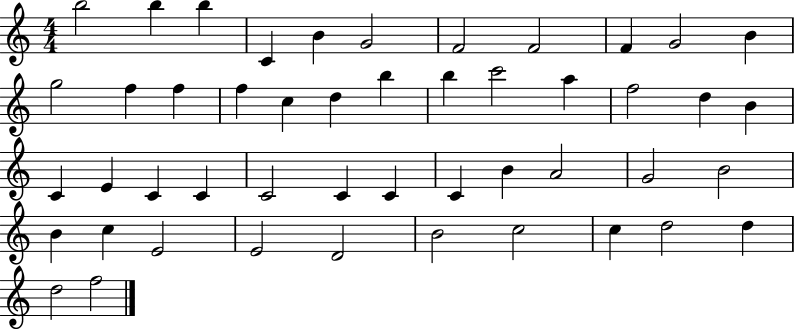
X:1
T:
M:4/4
L:1/8
K:C
b4 b2 b2 | C2 B2 G4 | F4 F4 | F2 G4 B2 |
g4 f2 f2 | f2 c2 d2 b2 | b2 c'4 a2 | f4 d2 B2 |
C2 E2 C2 C2 | C4 C2 C2 | C2 B2 A4 | G4 B4 |
B2 c2 E4 | E4 D4 | B4 c4 | c2 d4 d2 |
d4 f4 |]